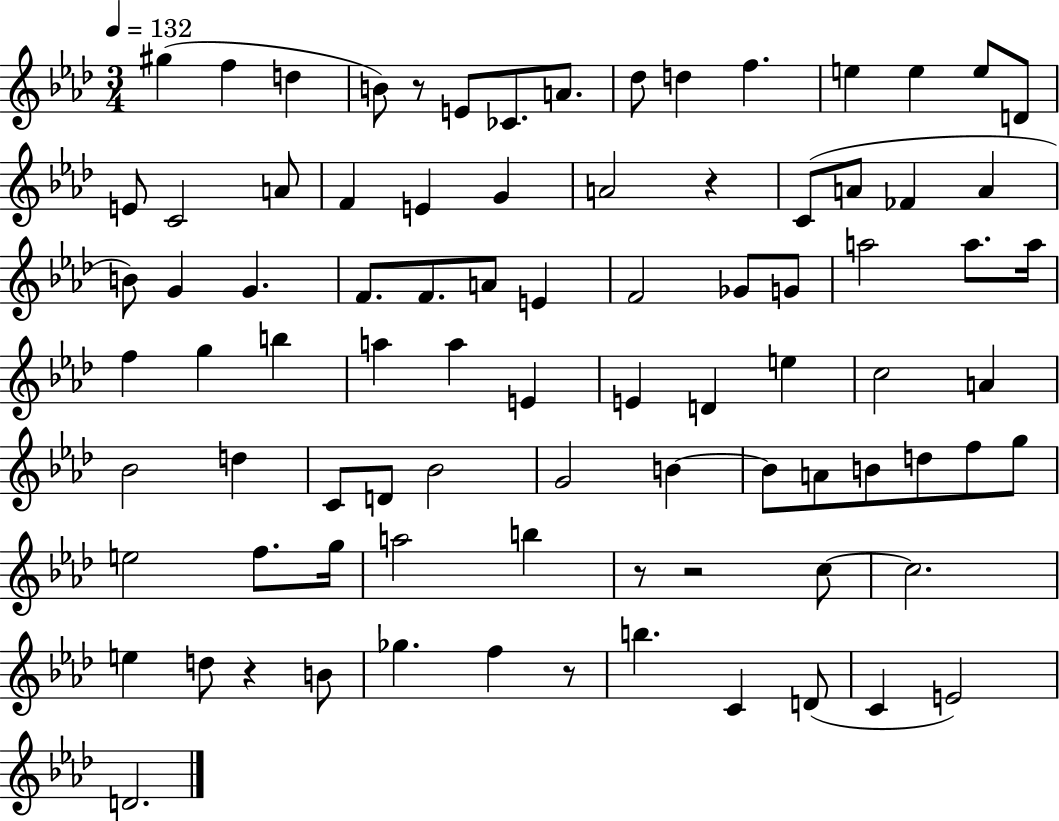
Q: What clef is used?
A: treble